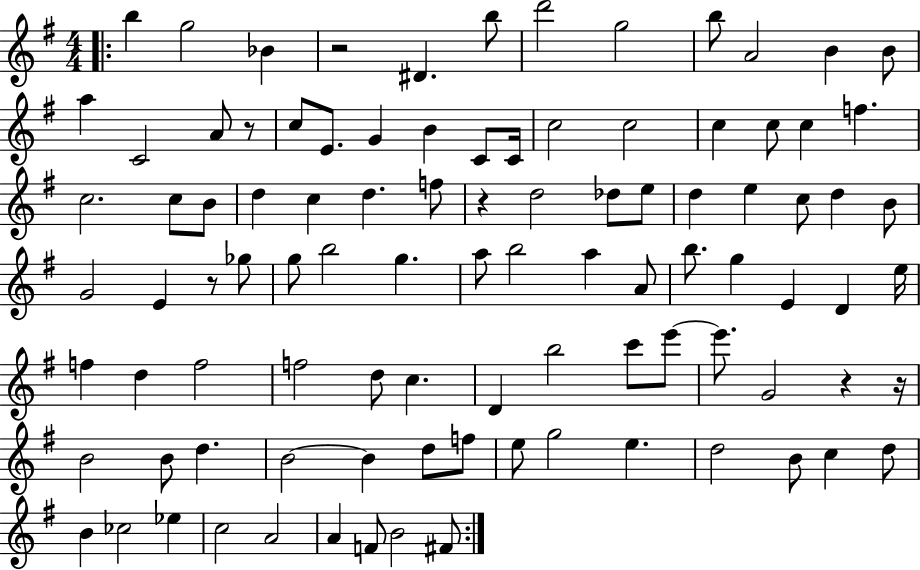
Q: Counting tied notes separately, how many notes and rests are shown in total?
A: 97